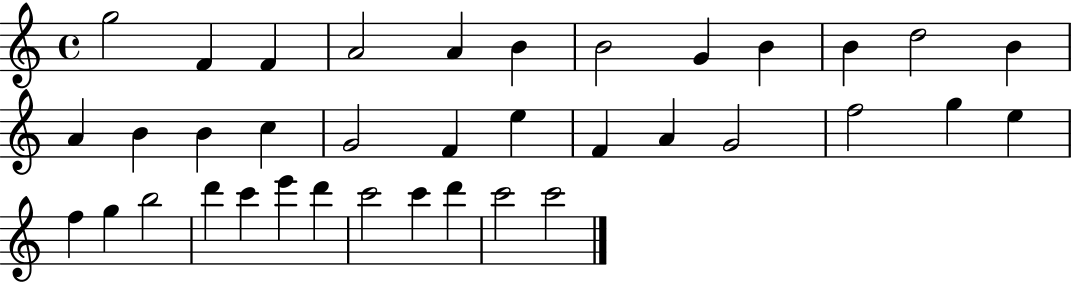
{
  \clef treble
  \time 4/4
  \defaultTimeSignature
  \key c \major
  g''2 f'4 f'4 | a'2 a'4 b'4 | b'2 g'4 b'4 | b'4 d''2 b'4 | \break a'4 b'4 b'4 c''4 | g'2 f'4 e''4 | f'4 a'4 g'2 | f''2 g''4 e''4 | \break f''4 g''4 b''2 | d'''4 c'''4 e'''4 d'''4 | c'''2 c'''4 d'''4 | c'''2 c'''2 | \break \bar "|."
}